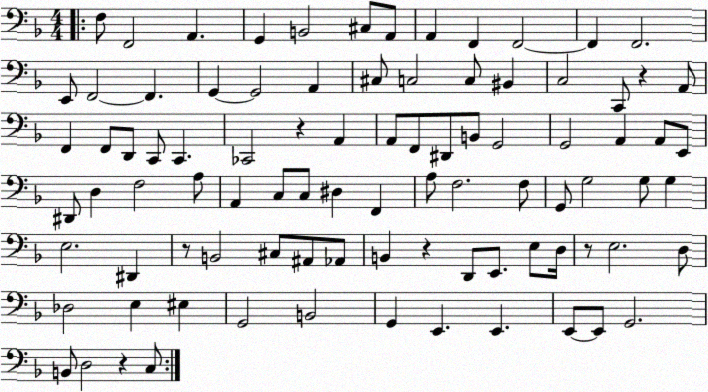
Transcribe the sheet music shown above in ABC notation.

X:1
T:
M:4/4
L:1/8
K:F clef=bass
|: F, F,,4 A,,3 | G,,2 =B,,4 ^C, A,, | A,,2 F,,2 F,,4- | F,,2 F,,6 |
E,, F,,4- F,,3 | G,,2- G,,4 A,,2 | ^C, =C,4 =C, ^B,,2 | C,4 C,, z2 A,, |
F,,2 F,, D,, C,, C,,3 | _C,,4 z2 A,,2 | A,, F,, ^D,, =B,, G,,4 | G,,4 A,,2 A,, E,, |
^D,, =D,2 F,4 A, | A,,2 C, C, ^D,2 F,,2 | A, F,6 F, | G,, G,4 G, G,2 |
E,6 ^D,,2 | z =B,,4 ^C, ^A,, _A,, | =B,,2 z2 D,, E,,3/2 E, D,/2 | z E,6 D, |
_D,4 E,2 ^E,2 | G,,4 =B,,4 | G,,2 E,,3 E,,3 | E,,- E,, G,,6 |
=B,, D,4 z2 C, :|